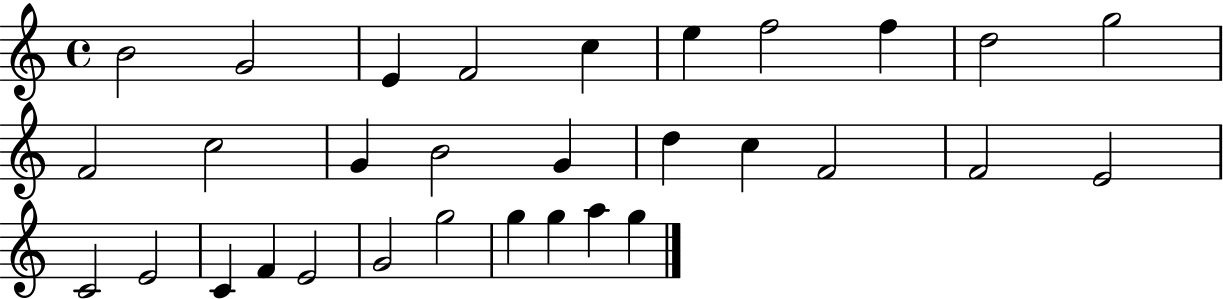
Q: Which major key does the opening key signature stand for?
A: C major